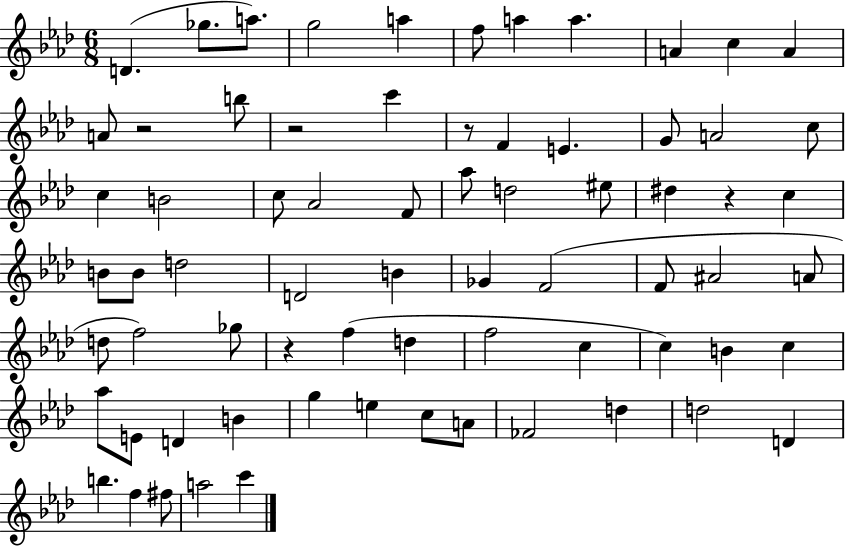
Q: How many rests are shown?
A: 5